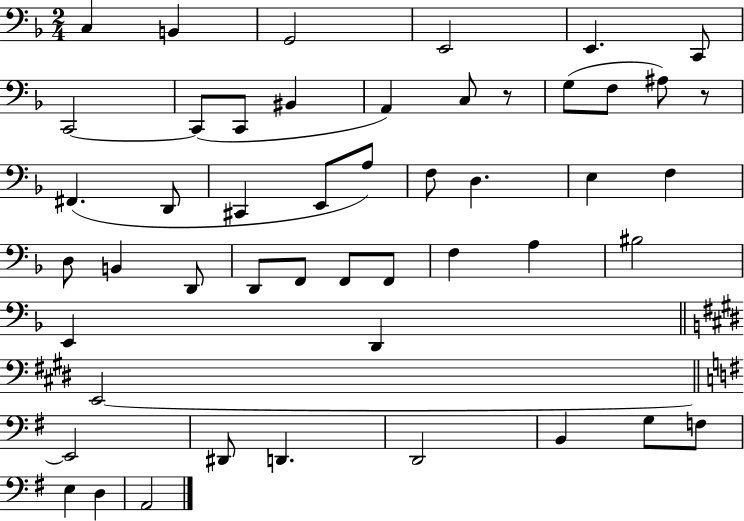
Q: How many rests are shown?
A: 2